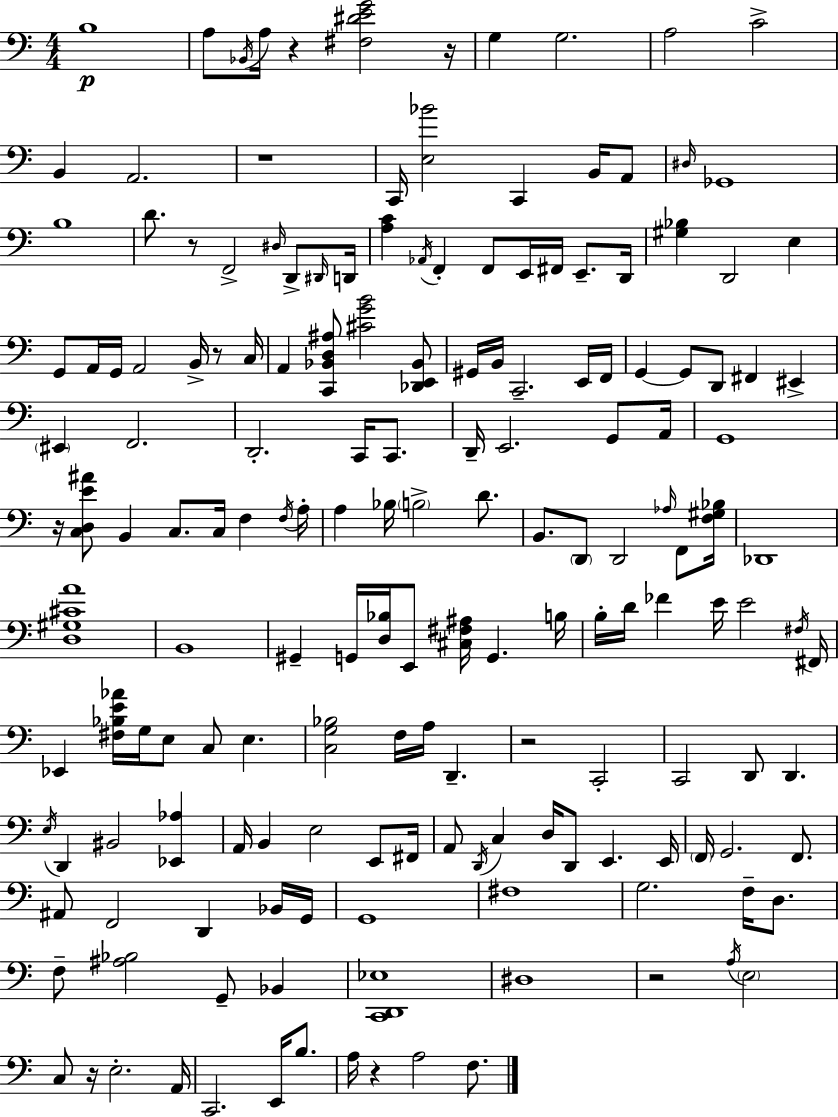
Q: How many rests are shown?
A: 10